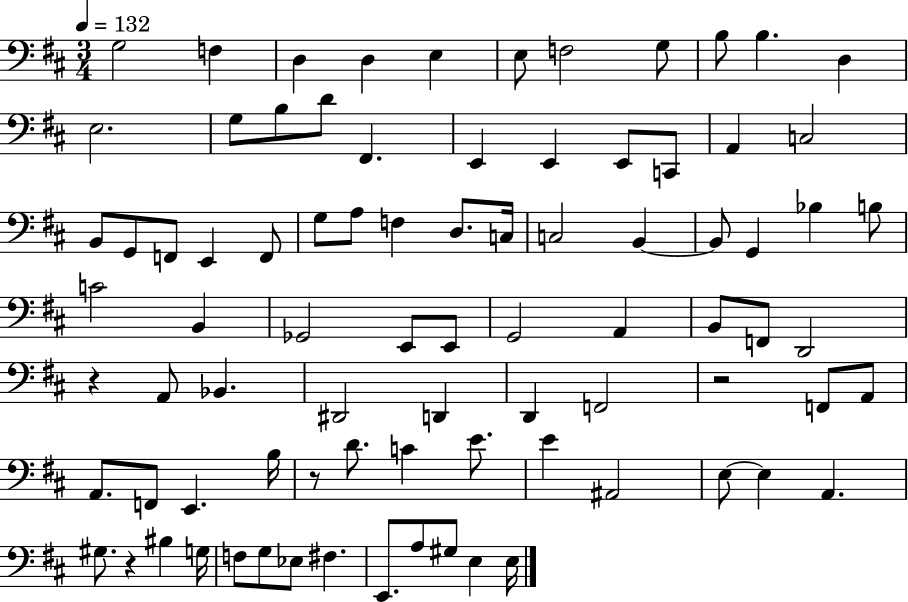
{
  \clef bass
  \numericTimeSignature
  \time 3/4
  \key d \major
  \tempo 4 = 132
  g2 f4 | d4 d4 e4 | e8 f2 g8 | b8 b4. d4 | \break e2. | g8 b8 d'8 fis,4. | e,4 e,4 e,8 c,8 | a,4 c2 | \break b,8 g,8 f,8 e,4 f,8 | g8 a8 f4 d8. c16 | c2 b,4~ | b,8 g,4 bes4 b8 | \break c'2 b,4 | ges,2 e,8 e,8 | g,2 a,4 | b,8 f,8 d,2 | \break r4 a,8 bes,4. | dis,2 d,4 | d,4 f,2 | r2 f,8 a,8 | \break a,8. f,8 e,4. b16 | r8 d'8. c'4 e'8. | e'4 ais,2 | e8~ e4 a,4. | \break gis8. r4 bis4 g16 | f8 g8 ees8 fis4. | e,8. a8 gis8 e4 e16 | \bar "|."
}